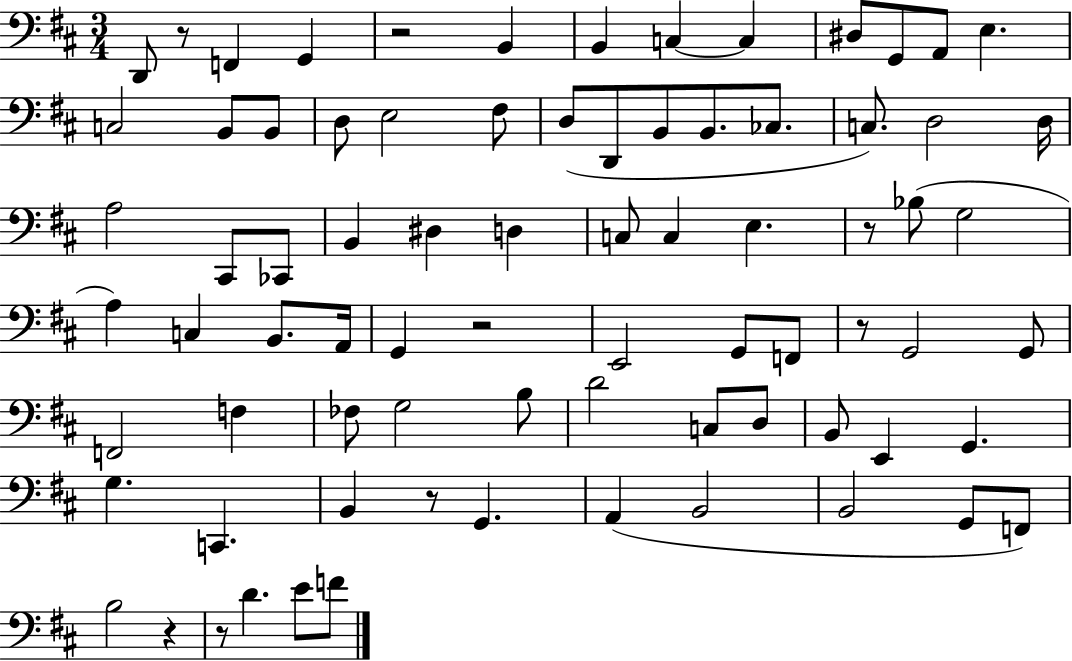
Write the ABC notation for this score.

X:1
T:
M:3/4
L:1/8
K:D clef=bass
D,, z =F,,2 G,,2 | z4 B,,2 | B,,2 =C,2- =C,2 | ^D, G,, A,, E,3 |
=C,4 B,, B,, | D, E,4 F, | (D, D,, B,, B,,3/2 _C,3/2 | =C,3/2) D,4 D,/2 |
A,4 C,, _C,, | B,,2 ^D,2 =D,2 | =C, =C,2 E,3 | z (_B, G,4 |
A,2) =C,2 B,,3/2 A,,/2 | G,,2 z4 | E,,4 G,, =F,, | z G,,4 G,, |
=F,,4 =F,2 | _F, G,4 B, | D4 =C, D, | B,, E,,2 G,,3 |
G,3 =C,,3 | B,,2 z G,,3 | (A,,2 B,,4 | B,,4 G,, =F,,) |
B,4 z2 | z D3 E =F |]